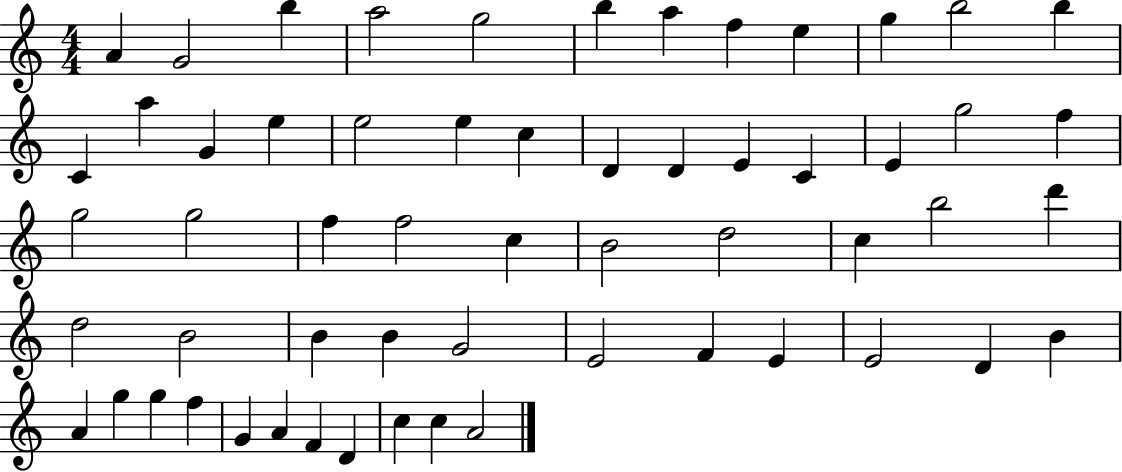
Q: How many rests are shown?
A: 0